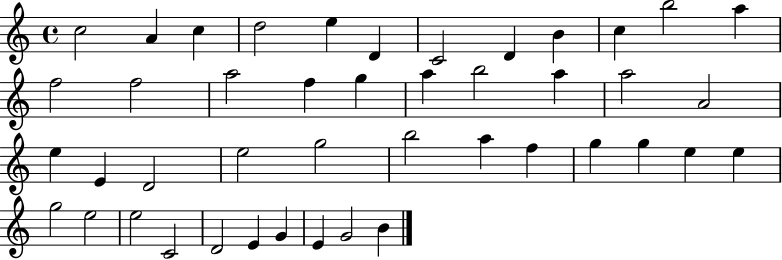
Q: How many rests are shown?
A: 0